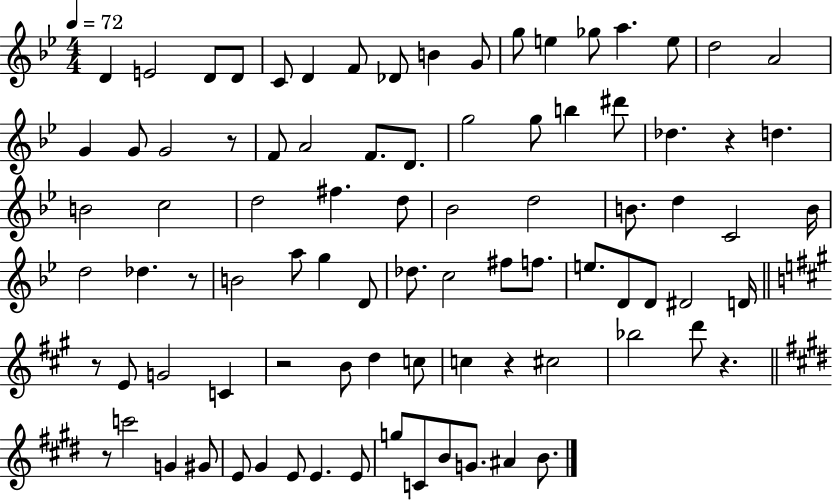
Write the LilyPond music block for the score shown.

{
  \clef treble
  \numericTimeSignature
  \time 4/4
  \key bes \major
  \tempo 4 = 72
  d'4 e'2 d'8 d'8 | c'8 d'4 f'8 des'8 b'4 g'8 | g''8 e''4 ges''8 a''4. e''8 | d''2 a'2 | \break g'4 g'8 g'2 r8 | f'8 a'2 f'8. d'8. | g''2 g''8 b''4 dis'''8 | des''4. r4 d''4. | \break b'2 c''2 | d''2 fis''4. d''8 | bes'2 d''2 | b'8. d''4 c'2 b'16 | \break d''2 des''4. r8 | b'2 a''8 g''4 d'8 | des''8. c''2 fis''8 f''8. | e''8. d'8 d'8 dis'2 d'16 | \break \bar "||" \break \key a \major r8 e'8 g'2 c'4 | r2 b'8 d''4 c''8 | c''4 r4 cis''2 | bes''2 d'''8 r4. | \break \bar "||" \break \key e \major r8 c'''2 g'4 gis'8 | e'8 gis'4 e'8 e'4. e'8 | g''8 c'8 b'8 g'8. ais'4 b'8. | \bar "|."
}